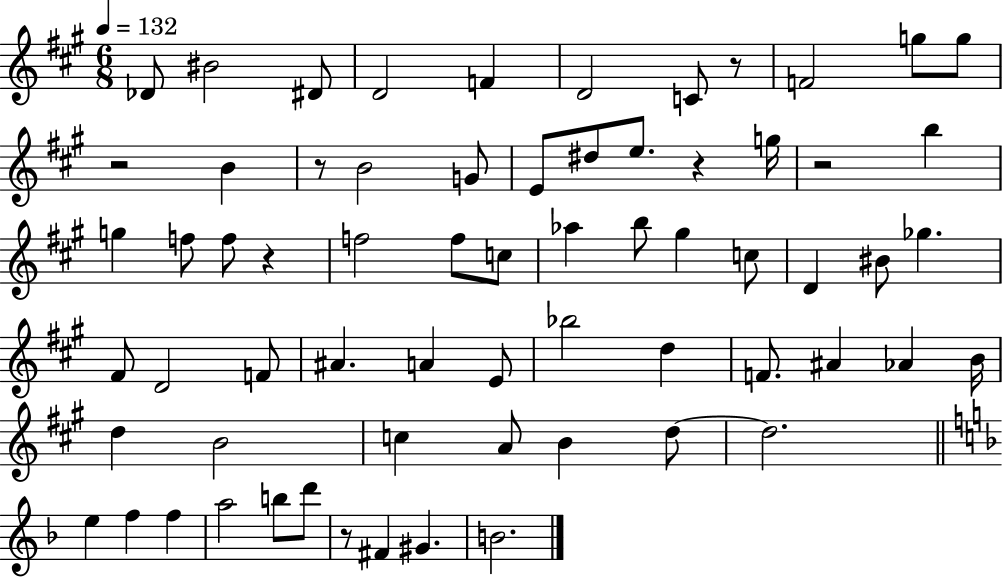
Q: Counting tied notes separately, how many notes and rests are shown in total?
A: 66